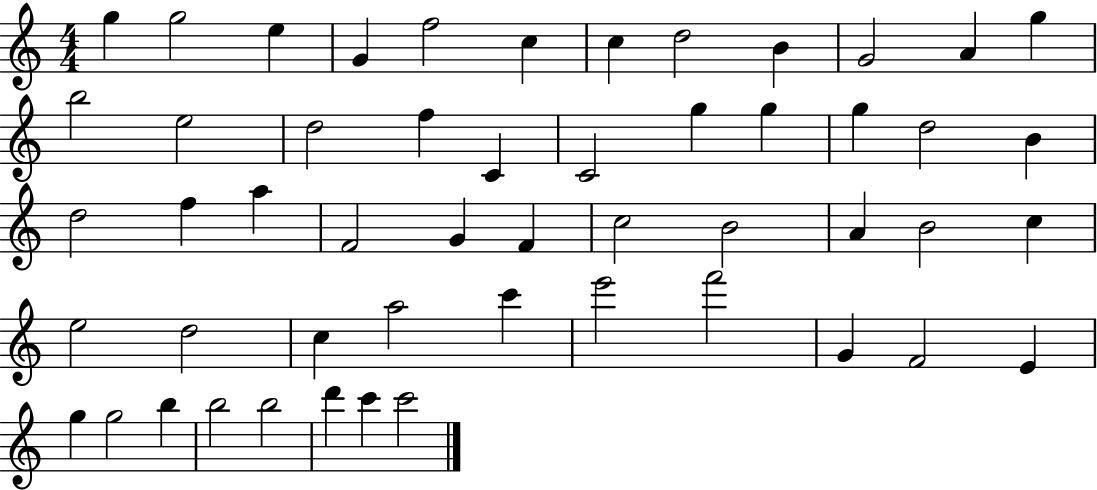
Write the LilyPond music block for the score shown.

{
  \clef treble
  \numericTimeSignature
  \time 4/4
  \key c \major
  g''4 g''2 e''4 | g'4 f''2 c''4 | c''4 d''2 b'4 | g'2 a'4 g''4 | \break b''2 e''2 | d''2 f''4 c'4 | c'2 g''4 g''4 | g''4 d''2 b'4 | \break d''2 f''4 a''4 | f'2 g'4 f'4 | c''2 b'2 | a'4 b'2 c''4 | \break e''2 d''2 | c''4 a''2 c'''4 | e'''2 f'''2 | g'4 f'2 e'4 | \break g''4 g''2 b''4 | b''2 b''2 | d'''4 c'''4 c'''2 | \bar "|."
}